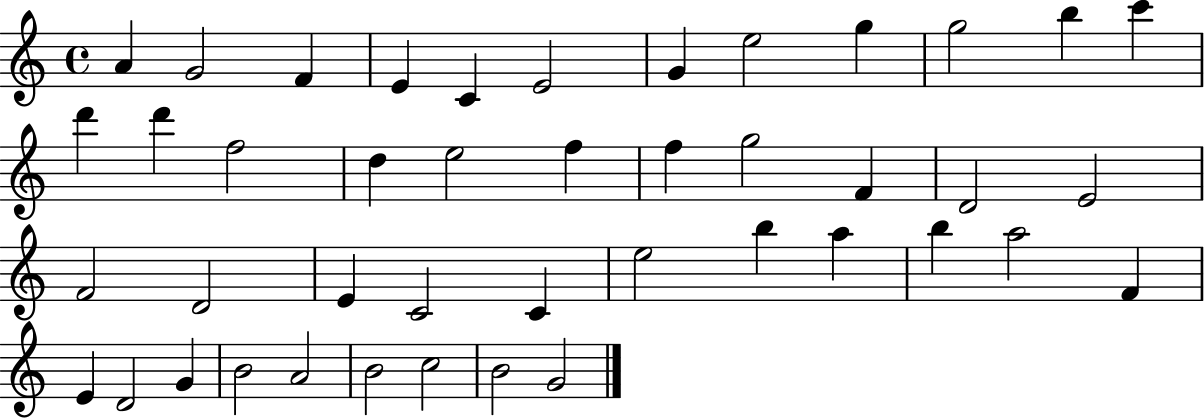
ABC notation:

X:1
T:
M:C
L:1/8
K:C
A2 G4 F2 | E2 C2 E4 | G2 e4 g2 | g4 b2 c'2 |
d'2 d'2 f4 | d2 e4 f2 | f2 g4 F2 | D4 E4 |
F4 D4 | E2 C4 C2 | e4 b2 a2 | b2 a4 F2 |
E2 D4 G2 | B4 A4 | B4 c4 | B4 G4 |]